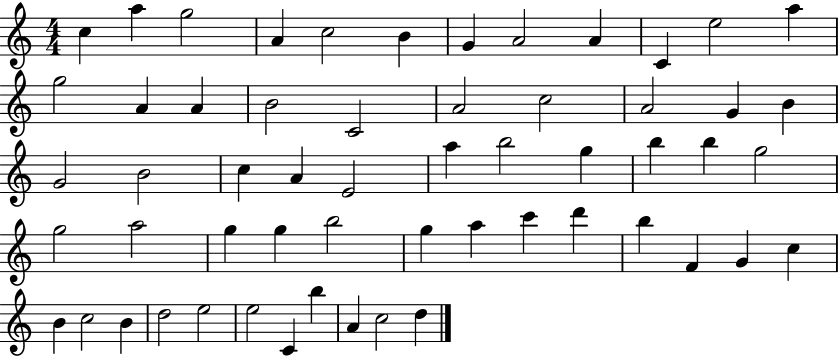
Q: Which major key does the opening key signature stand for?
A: C major